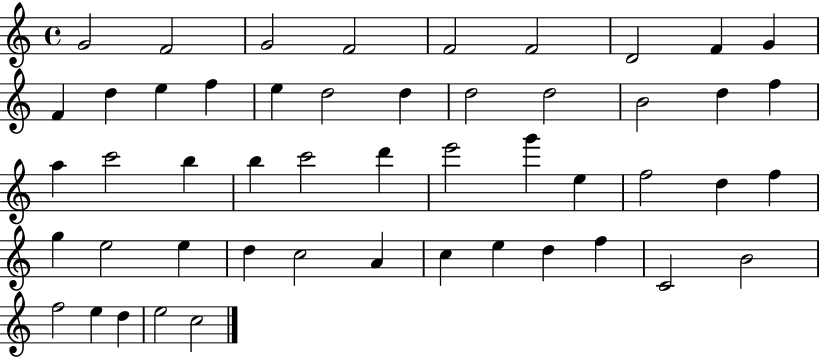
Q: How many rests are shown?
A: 0